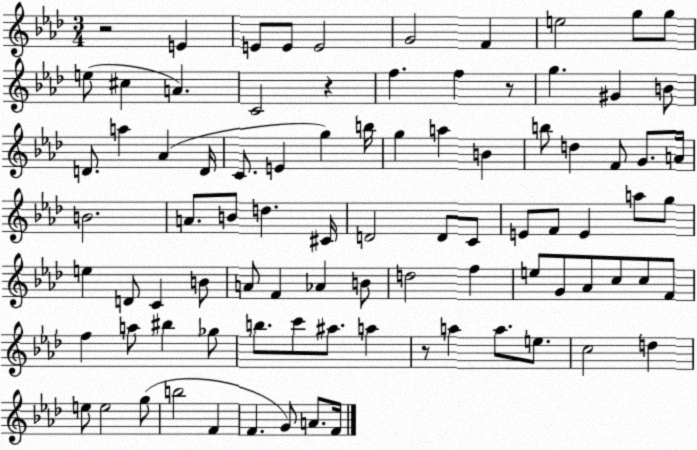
X:1
T:
M:3/4
L:1/8
K:Ab
z4 =E2 | =E =E =E4 | G4 F2 | =e4 g g |
(=e ^c2 =A3) | C4 z2 | f3 f2 z | g3 ^G2 =B |
=D3/2 =a2 (_A2 =D/2 | C3/2 =E2 g2) =b/2 | g2 =a2 =B2 | =b =d2 F G3/2 =A/2 |
=B6 | =A3/2 =B =d3 ^C/2 | =D4 =D C | =E F =E2 =a g |
=e2 =D C2 =B | =A F2 _A2 =B | =d4 f2 | =e G A c c F |
f2 =a ^b2 _g | =b3/2 c' ^a3/2 =a2 | z =a2 =a3/2 =e3/2 | c4 =d2 |
=e =e4 (g | =b4 F2 | F3 G) =A3/2 F/2 |]